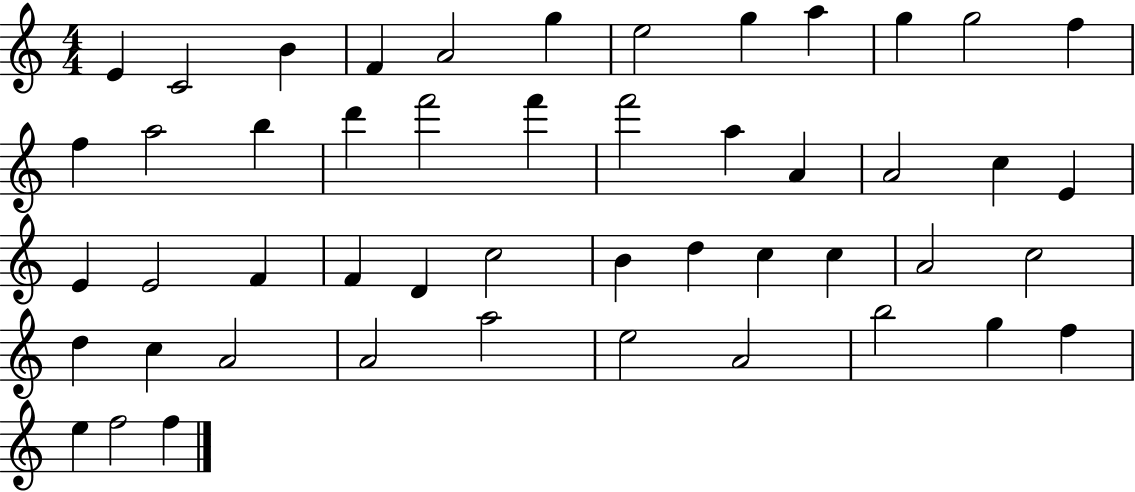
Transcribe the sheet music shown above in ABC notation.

X:1
T:
M:4/4
L:1/8
K:C
E2 C4 B2 | F2 A4 g2 | e4 g2 a2 | g2 g4 f2 |
f2 a4 b2 | d'2 f'4 f'2 | f'4 a2 A2 | A4 c2 E2 |
E2 E4 F2 | F2 D2 c4 | B2 d2 c2 c2 | A4 c4 |
d2 c2 A4 | A4 a4 | e4 A4 | b4 g2 f2 |
e2 f4 f2 |]